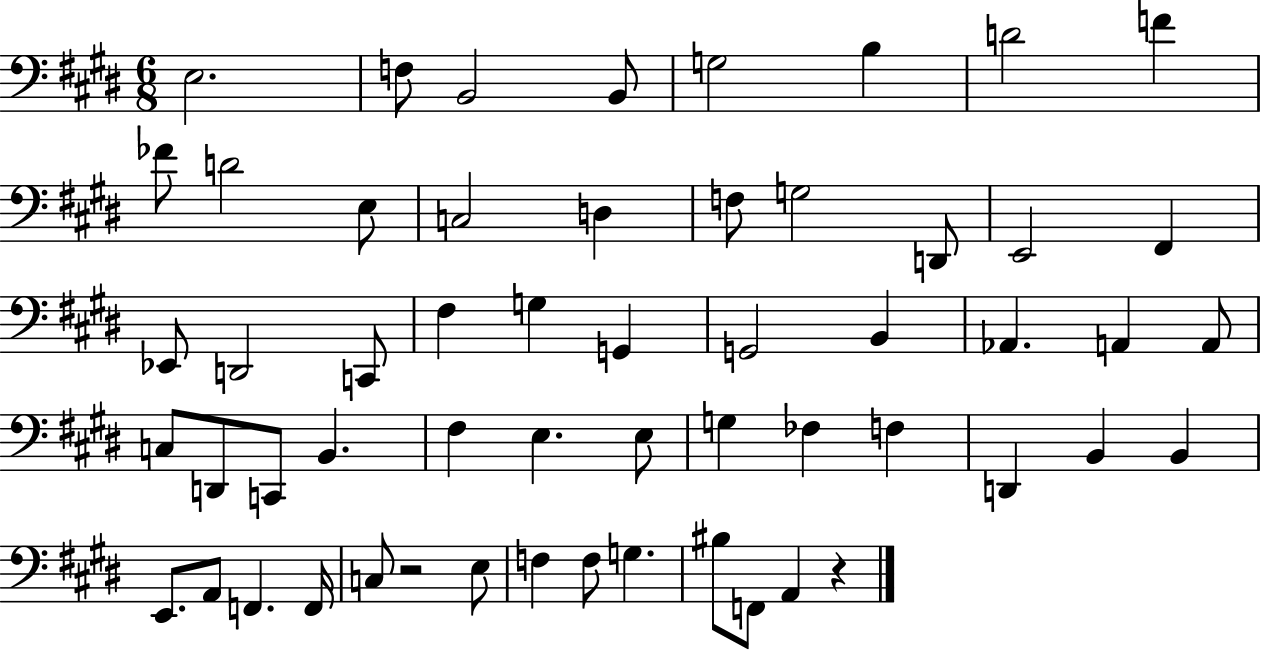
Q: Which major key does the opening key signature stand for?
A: E major